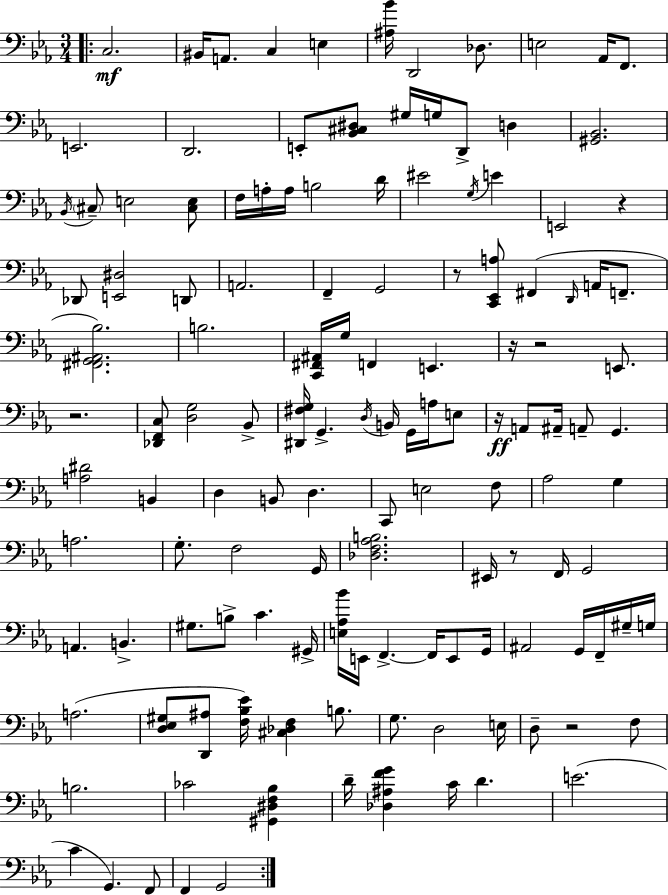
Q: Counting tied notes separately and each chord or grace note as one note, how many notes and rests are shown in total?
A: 132